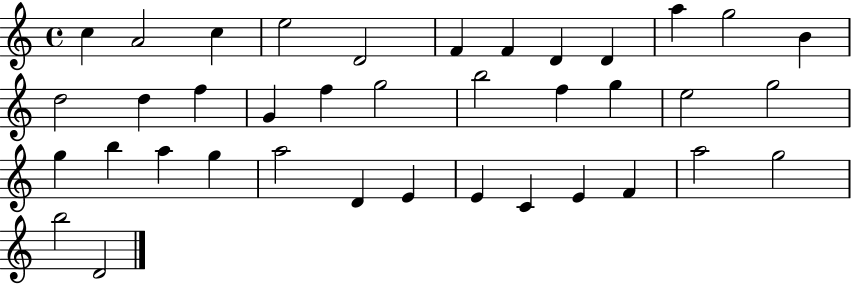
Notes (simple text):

C5/q A4/h C5/q E5/h D4/h F4/q F4/q D4/q D4/q A5/q G5/h B4/q D5/h D5/q F5/q G4/q F5/q G5/h B5/h F5/q G5/q E5/h G5/h G5/q B5/q A5/q G5/q A5/h D4/q E4/q E4/q C4/q E4/q F4/q A5/h G5/h B5/h D4/h